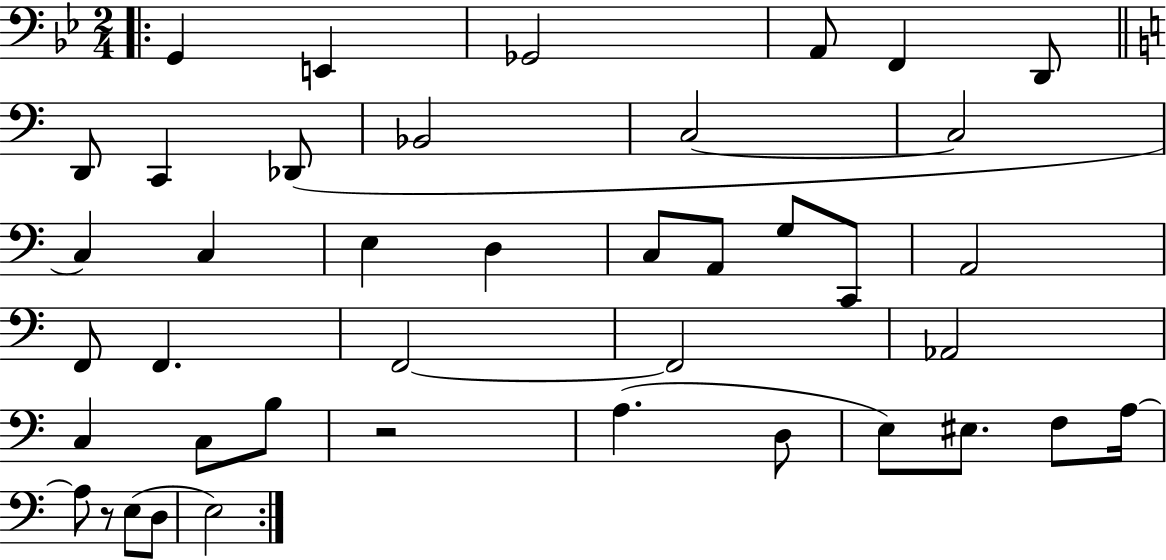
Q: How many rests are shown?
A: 2